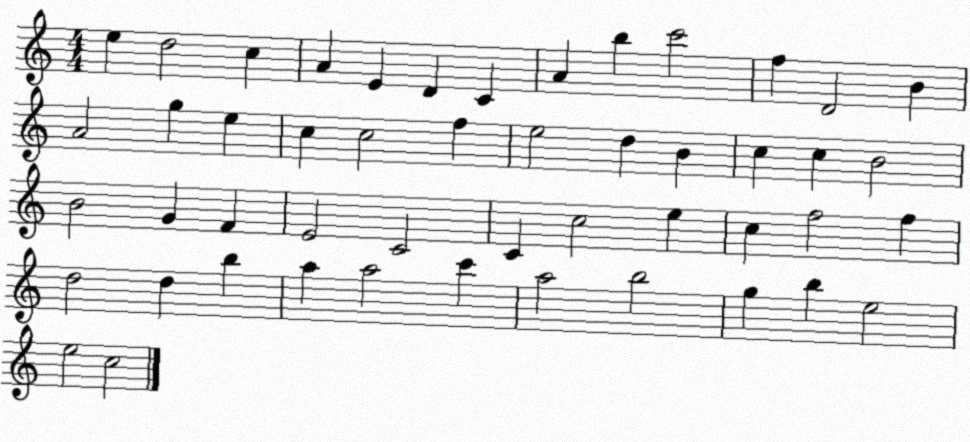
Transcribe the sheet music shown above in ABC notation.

X:1
T:
M:4/4
L:1/8
K:C
e2 d4 c2 | A2 E2 D2 C2 | A2 b2 c'4 | f2 D4 B2 |
A4 g2 e2 | c2 c4 f2 | e4 d2 B2 | c2 c2 B4 |
B4 G2 F2 | E4 C4 | C2 c4 e2 | c2 f4 f2 |
d4 d2 b2 | a2 a4 c'2 | a4 b4 | g2 b2 e4 |
e4 c4 |]